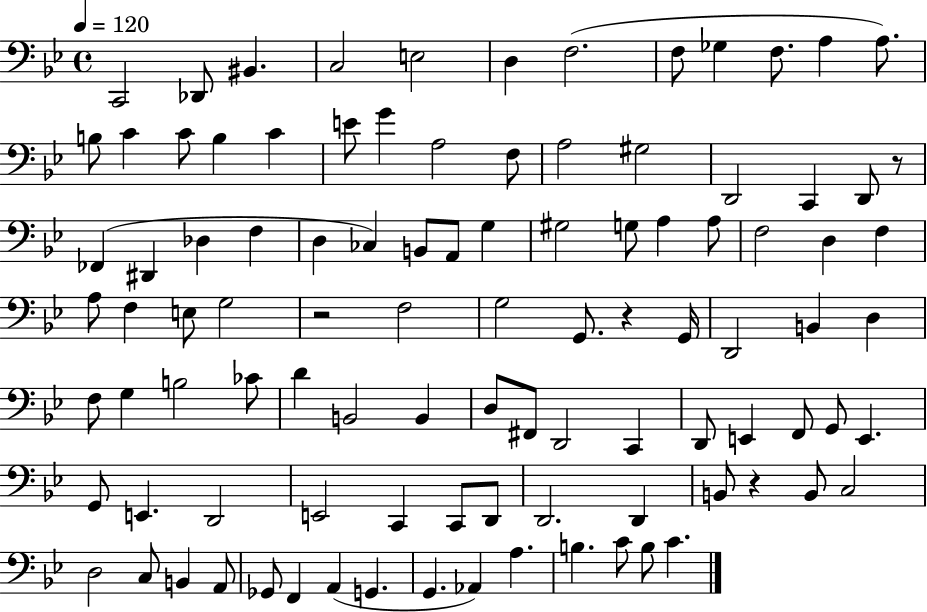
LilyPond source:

{
  \clef bass
  \time 4/4
  \defaultTimeSignature
  \key bes \major
  \tempo 4 = 120
  c,2 des,8 bis,4. | c2 e2 | d4 f2.( | f8 ges4 f8. a4 a8.) | \break b8 c'4 c'8 b4 c'4 | e'8 g'4 a2 f8 | a2 gis2 | d,2 c,4 d,8 r8 | \break fes,4( dis,4 des4 f4 | d4 ces4) b,8 a,8 g4 | gis2 g8 a4 a8 | f2 d4 f4 | \break a8 f4 e8 g2 | r2 f2 | g2 g,8. r4 g,16 | d,2 b,4 d4 | \break f8 g4 b2 ces'8 | d'4 b,2 b,4 | d8 fis,8 d,2 c,4 | d,8 e,4 f,8 g,8 e,4. | \break g,8 e,4. d,2 | e,2 c,4 c,8 d,8 | d,2. d,4 | b,8 r4 b,8 c2 | \break d2 c8 b,4 a,8 | ges,8 f,4 a,4( g,4. | g,4. aes,4) a4. | b4. c'8 b8 c'4. | \break \bar "|."
}